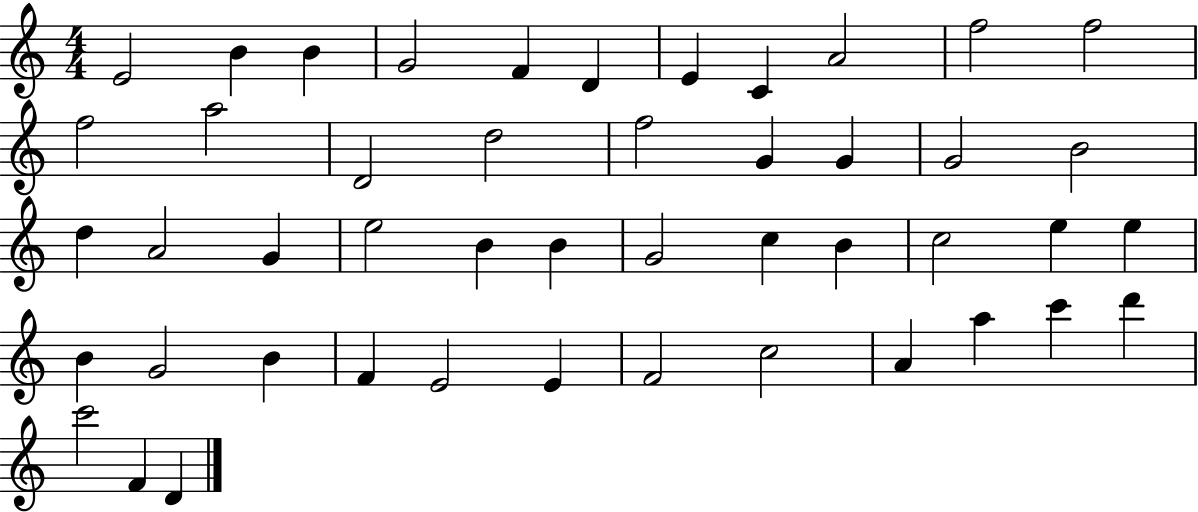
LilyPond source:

{
  \clef treble
  \numericTimeSignature
  \time 4/4
  \key c \major
  e'2 b'4 b'4 | g'2 f'4 d'4 | e'4 c'4 a'2 | f''2 f''2 | \break f''2 a''2 | d'2 d''2 | f''2 g'4 g'4 | g'2 b'2 | \break d''4 a'2 g'4 | e''2 b'4 b'4 | g'2 c''4 b'4 | c''2 e''4 e''4 | \break b'4 g'2 b'4 | f'4 e'2 e'4 | f'2 c''2 | a'4 a''4 c'''4 d'''4 | \break c'''2 f'4 d'4 | \bar "|."
}